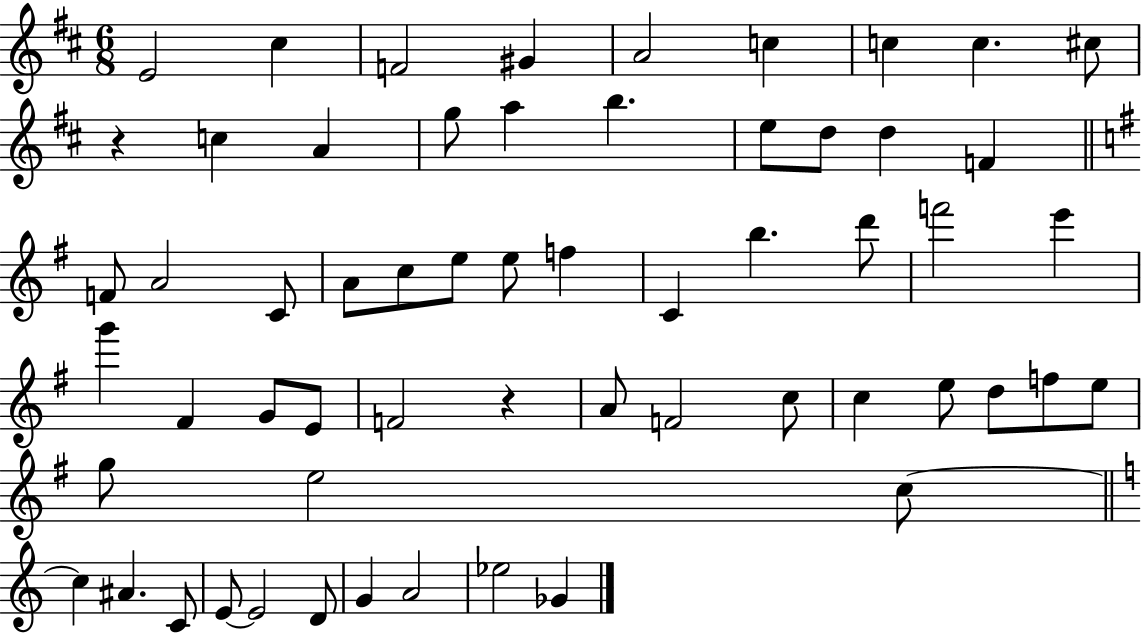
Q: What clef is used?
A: treble